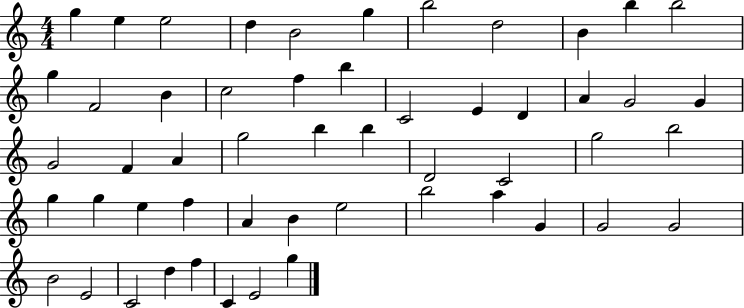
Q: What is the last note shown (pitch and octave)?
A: G5